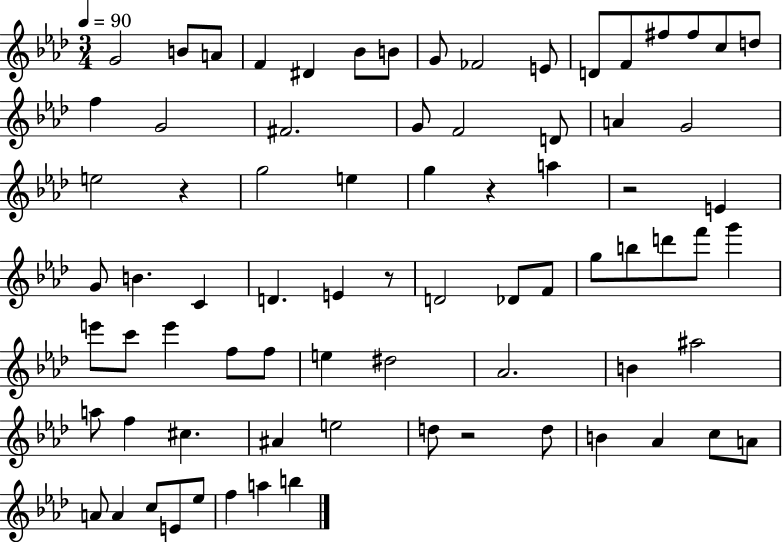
G4/h B4/e A4/e F4/q D#4/q Bb4/e B4/e G4/e Fb4/h E4/e D4/e F4/e F#5/e F#5/e C5/e D5/e F5/q G4/h F#4/h. G4/e F4/h D4/e A4/q G4/h E5/h R/q G5/h E5/q G5/q R/q A5/q R/h E4/q G4/e B4/q. C4/q D4/q. E4/q R/e D4/h Db4/e F4/e G5/e B5/e D6/e F6/e G6/q E6/e C6/e E6/q F5/e F5/e E5/q D#5/h Ab4/h. B4/q A#5/h A5/e F5/q C#5/q. A#4/q E5/h D5/e R/h D5/e B4/q Ab4/q C5/e A4/e A4/e A4/q C5/e E4/e Eb5/e F5/q A5/q B5/q